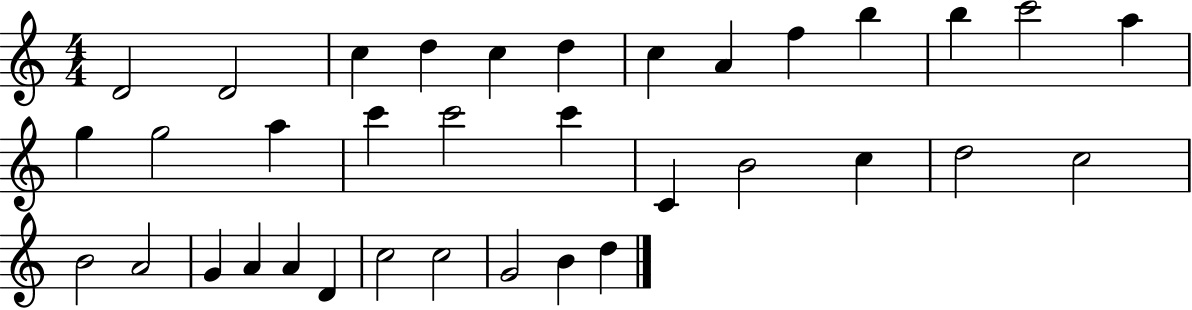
{
  \clef treble
  \numericTimeSignature
  \time 4/4
  \key c \major
  d'2 d'2 | c''4 d''4 c''4 d''4 | c''4 a'4 f''4 b''4 | b''4 c'''2 a''4 | \break g''4 g''2 a''4 | c'''4 c'''2 c'''4 | c'4 b'2 c''4 | d''2 c''2 | \break b'2 a'2 | g'4 a'4 a'4 d'4 | c''2 c''2 | g'2 b'4 d''4 | \break \bar "|."
}